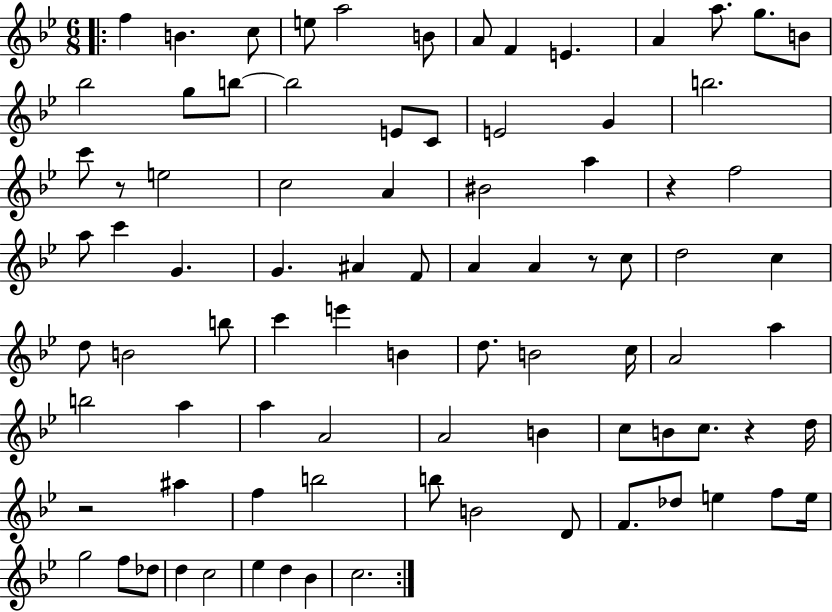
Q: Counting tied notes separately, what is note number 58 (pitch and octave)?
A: C5